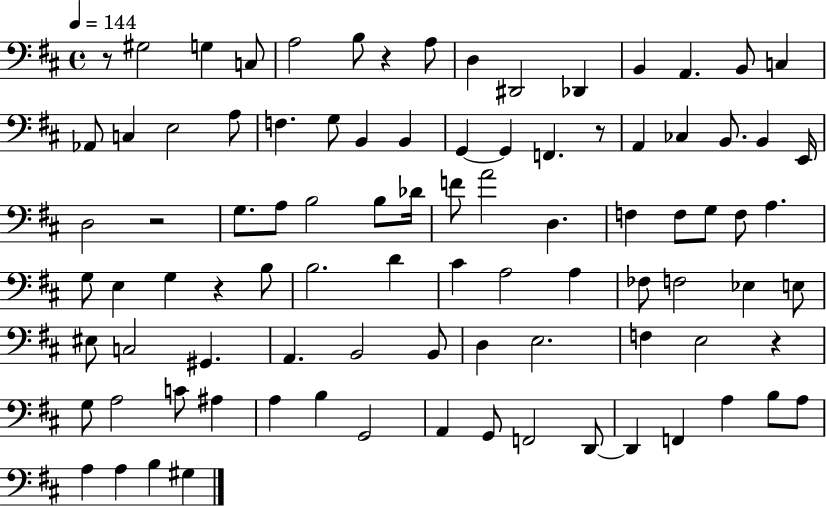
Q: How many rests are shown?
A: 6